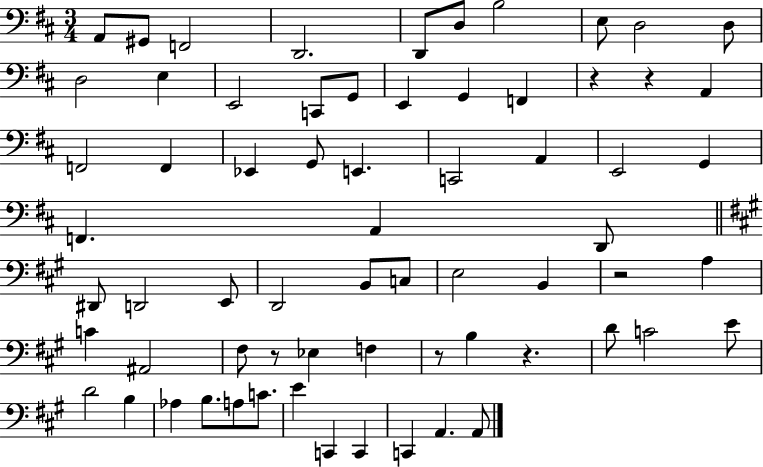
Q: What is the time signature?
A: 3/4